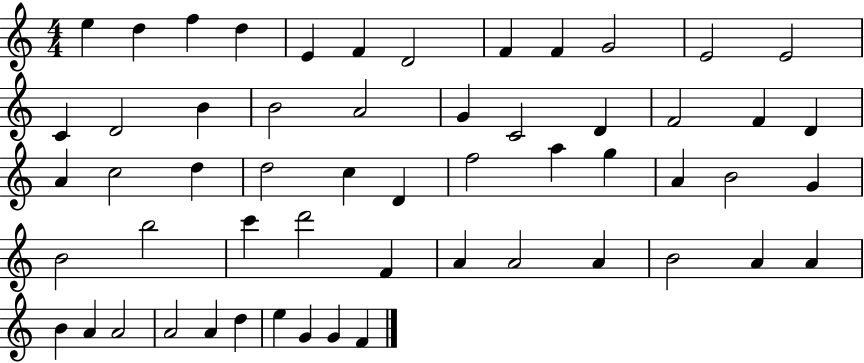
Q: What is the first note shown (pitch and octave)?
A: E5